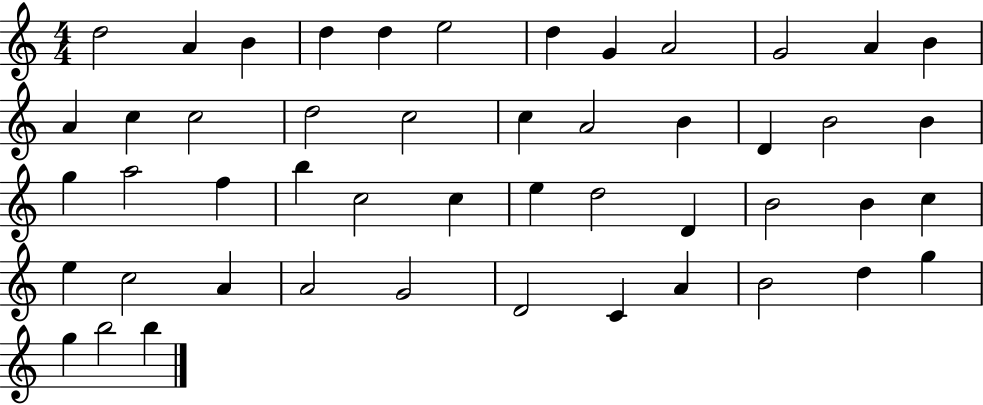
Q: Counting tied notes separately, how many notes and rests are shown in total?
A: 49